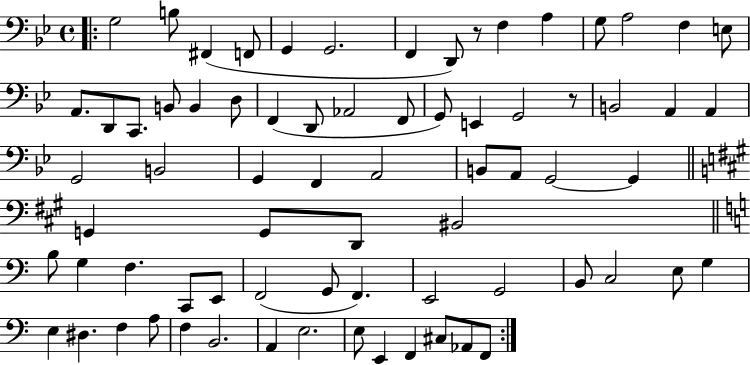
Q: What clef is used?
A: bass